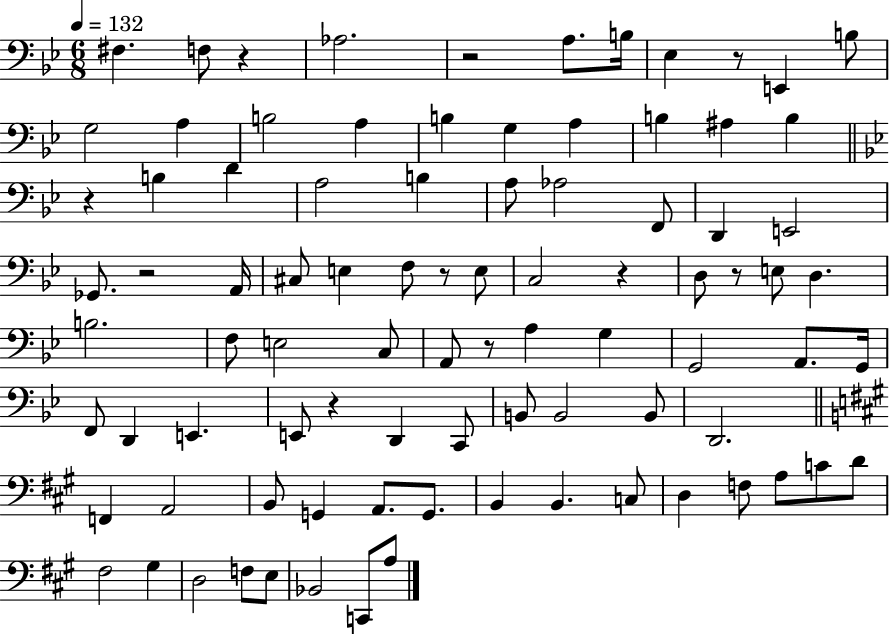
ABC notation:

X:1
T:
M:6/8
L:1/8
Q:1/4=132
K:Bb clef=bass
^F,3 =F, z2 | _A,6 | z4 A,3/2 =B,/2 | E,2 z =E,,2 =B, |
G,4 A,2 | =B,4 A,2 | =B,2 G,2 A,2 | =B,2 ^A,2 =B,2 ||
K:Bb clef=bass
z2 =B,2 D2 | A,4 =B,2 | A, _A,4 F,, | D,,2 =E,,4 |
_G,,3/2 z4 A,,/2 | ^C, =E,2 F, z =E, | C,4 z2 | D, z =E, D,3 |
=B,6 | F, =E,4 C, | A,, z A,2 G,2 | G,,4 A,,3/2 G,,/2 |
F,, D,,2 =E,,3 | =E,, z2 D,,2 C,, | =B,, =B,,4 =B,, | D,,6 ||
K:A clef=bass
=F,,2 A,,4 | B,, =G,,2 A,,3/2 =G,,3/2 | B,,2 B,,3 =C, | D,2 =F, A, =C D |
F,4 G,2 | D,4 =F, E, | _B,,4 =C,, A, |]